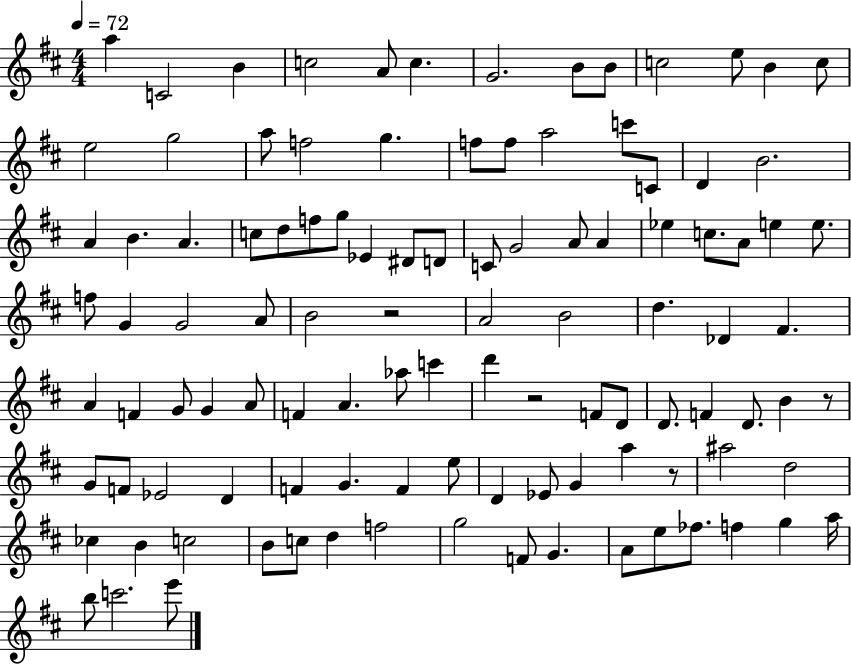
{
  \clef treble
  \numericTimeSignature
  \time 4/4
  \key d \major
  \tempo 4 = 72
  a''4 c'2 b'4 | c''2 a'8 c''4. | g'2. b'8 b'8 | c''2 e''8 b'4 c''8 | \break e''2 g''2 | a''8 f''2 g''4. | f''8 f''8 a''2 c'''8 c'8 | d'4 b'2. | \break a'4 b'4. a'4. | c''8 d''8 f''8 g''8 ees'4 dis'8 d'8 | c'8 g'2 a'8 a'4 | ees''4 c''8. a'8 e''4 e''8. | \break f''8 g'4 g'2 a'8 | b'2 r2 | a'2 b'2 | d''4. des'4 fis'4. | \break a'4 f'4 g'8 g'4 a'8 | f'4 a'4. aes''8 c'''4 | d'''4 r2 f'8 d'8 | d'8. f'4 d'8. b'4 r8 | \break g'8 f'8 ees'2 d'4 | f'4 g'4. f'4 e''8 | d'4 ees'8 g'4 a''4 r8 | ais''2 d''2 | \break ces''4 b'4 c''2 | b'8 c''8 d''4 f''2 | g''2 f'8 g'4. | a'8 e''8 fes''8. f''4 g''4 a''16 | \break b''8 c'''2. e'''8 | \bar "|."
}